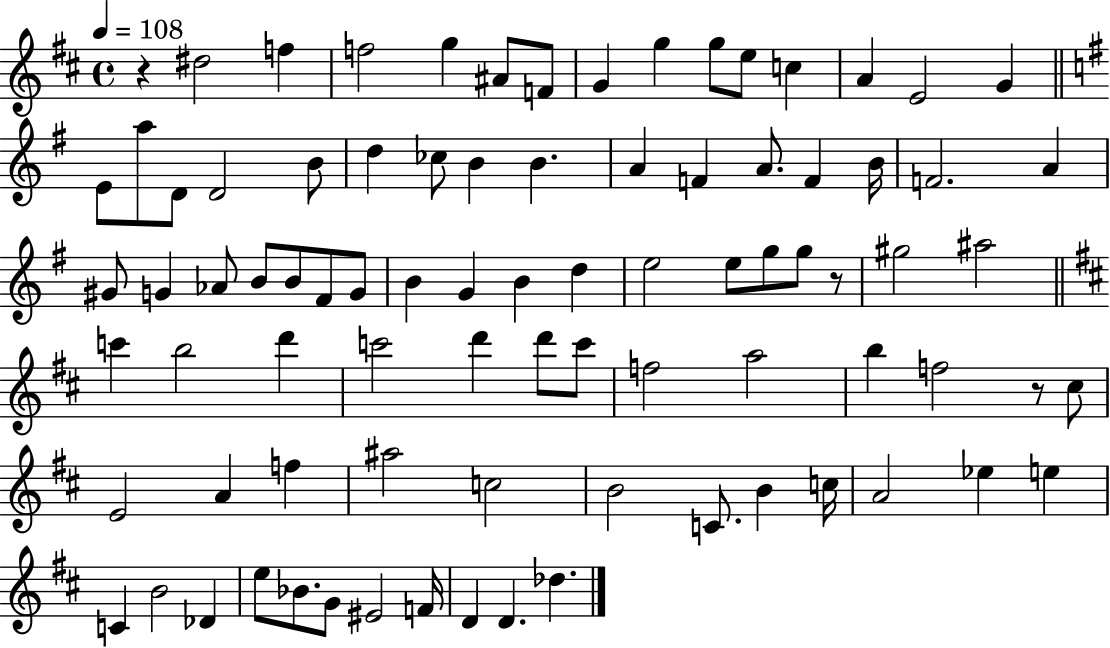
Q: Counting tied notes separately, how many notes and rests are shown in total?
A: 85